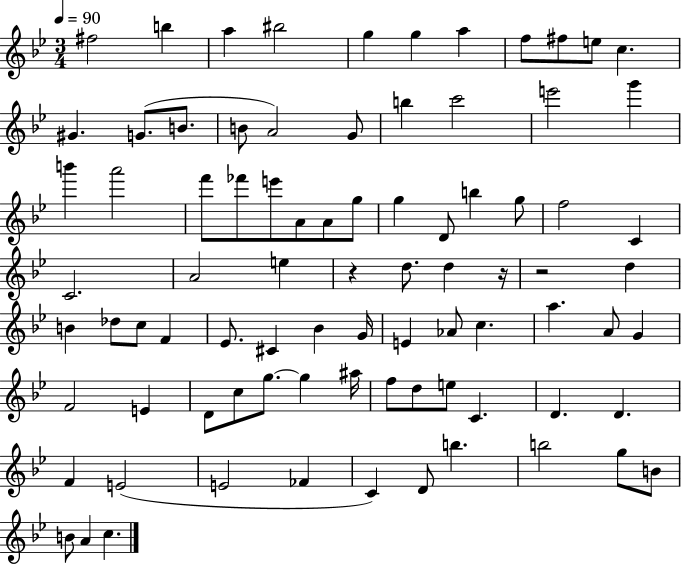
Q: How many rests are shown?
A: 3